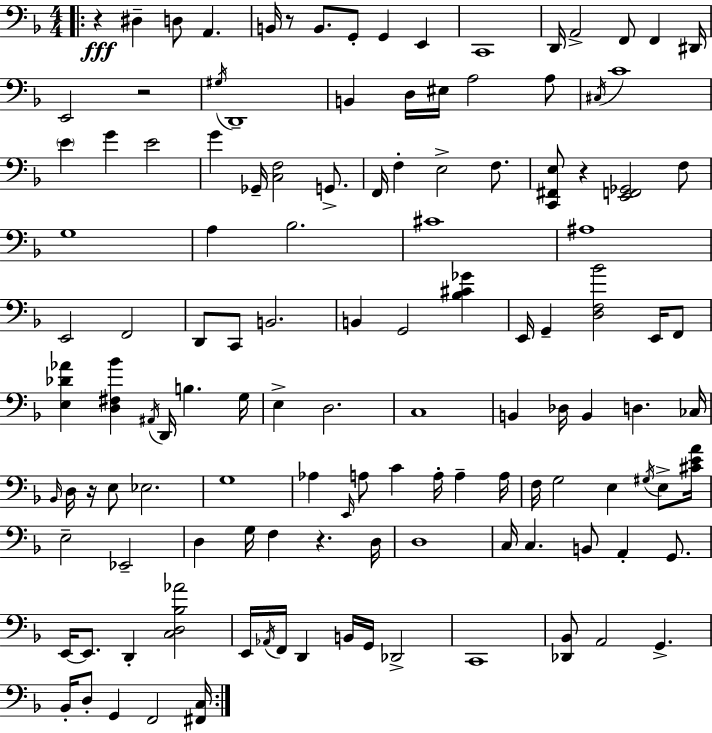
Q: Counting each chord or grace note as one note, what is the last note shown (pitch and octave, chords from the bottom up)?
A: [F#2,C3]